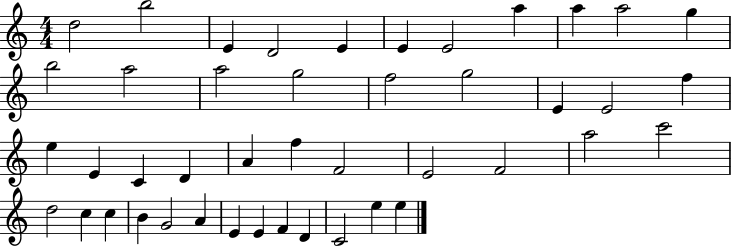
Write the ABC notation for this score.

X:1
T:
M:4/4
L:1/8
K:C
d4 b4 | E2 D4 E2 | E2 E4 a2 | a2 a4 g2 |
b4 a4 | a4 g4 | f4 g4 | E2 E4 f2 |
e2 E2 C2 D2 | A2 f2 F4 | E4 F4 | a4 c'4 |
d4 c2 c2 | B2 G4 A2 | E2 E2 F2 D2 | C4 e2 e2 |]